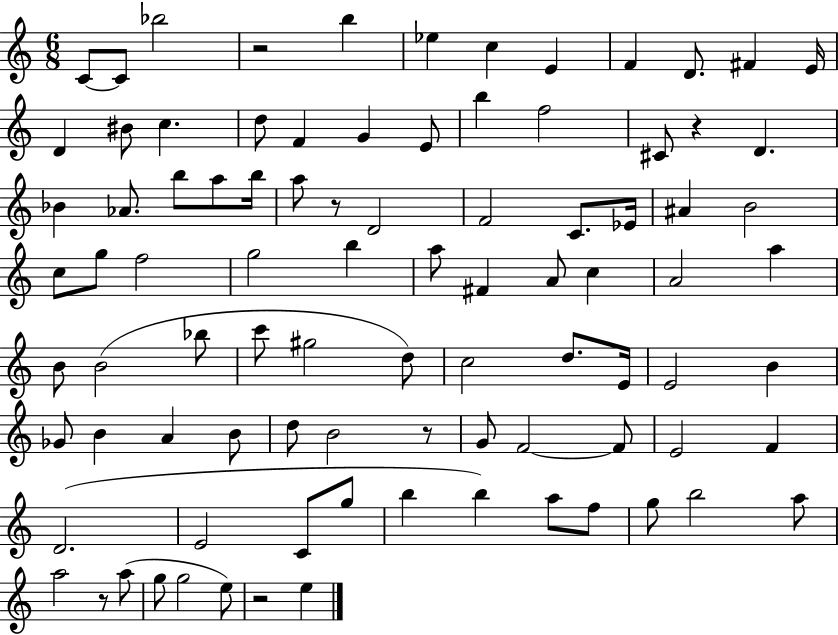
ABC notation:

X:1
T:
M:6/8
L:1/8
K:C
C- C _b4 | z4 b2 | _e2 c2 =E2 | F2 D3/2 ^F2 E/2 |
D2 ^B c3 | d F2 G2 E | b2 f4 | ^C z2 D3 |
_B2 _A3/2 =b =a =b/2 | a z D4 | F4 C3/2 _E/2 | ^A2 B4 |
c g f4 | g4 b2 | a ^F2 A c2 | A4 a2 |
B (B4 _b | c' ^g4 d) | c4 d3/2 E/2 | E4 B2 |
_G B2 A2 B | d B4 z | G F4- F | E4 F2 |
(D6 | E4 C g | b2 b2) a f | g b4 a |
a4 z (a | g g4 e) | z4 e2 |]